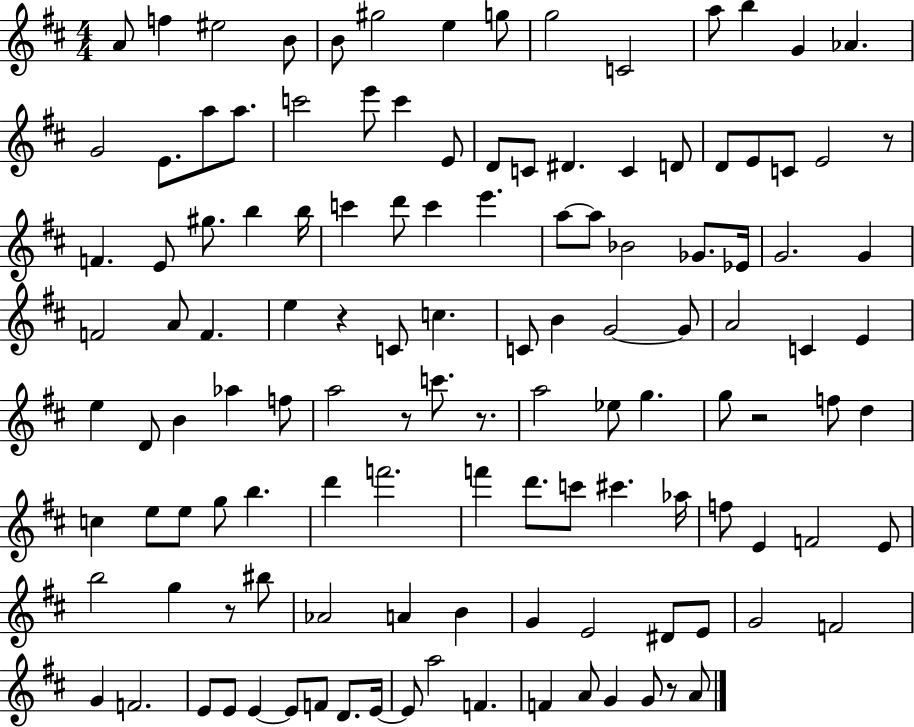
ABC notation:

X:1
T:
M:4/4
L:1/8
K:D
A =f2 ^e4 B | B ^g4 e2 =g | g4 =C4 | a b2 G2 _A3 |
G4 E3/2 a a3/2 | =c'4 e' =c'2 E | D =C ^D3 =C2 =D | D E =C E4 z |
=F3 E ^g3/2 b2 b/2 | =c'2 d' =c'2 e'3 | a- a _B4 _G3/2 _E/2 | G6 G2 |
=F4 A =F3 | e2 z2 =C =c3 | =C B2 G4- G | A4 =C2 E2 |
e2 D B2 _a2 =f | a4 z =c'3/2 z3/2 | a4 _e g3 | g z4 =f d2 |
=c2 e e g b3 | d'2 =f'6 | =f'2 d'3/2 =c' ^c'3 _a/2 | =f E2 =F4 E |
b4 g2 z ^b | _A4 =A2 B2 | G2 E4 ^D E | G4 =F4 |
G2 =F6 | E E E2- E =F D3/2 E/2- | E a4 =F3 | =F2 A G2 G z A |]